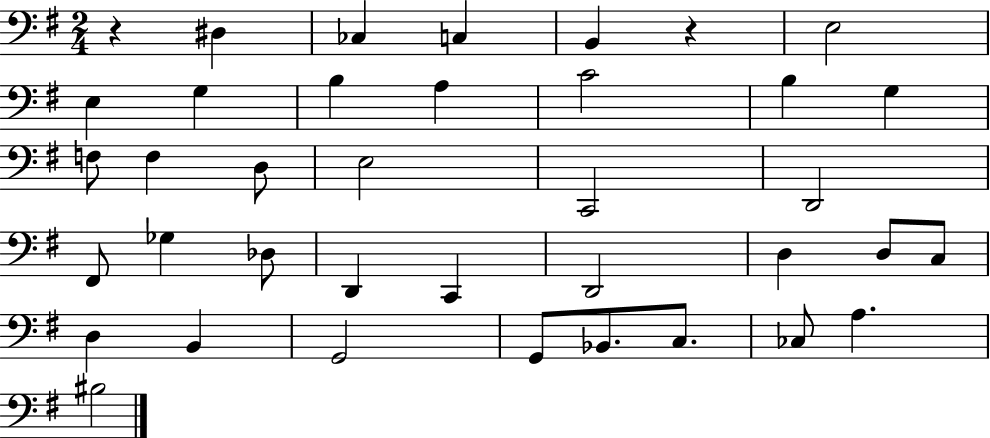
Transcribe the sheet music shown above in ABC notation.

X:1
T:
M:2/4
L:1/8
K:G clef=bass
z2 ^D,2 | _C,2 =C,2 | B,,2 z2 | E,4 |
E,2 G,2 | B,2 A,2 | C4 | B,2 G,2 |
=F, =F,2 D, | E,4 | C,,4 | D,,4 |
F,, _G,2 _D, | D,,2 C,,2 | D,,4 | D,2 D, C, |
D,2 B,,2 | G,,4 | G,, _B,,3/2 C,3/2 | _C, A,3 |
^B,4 |]